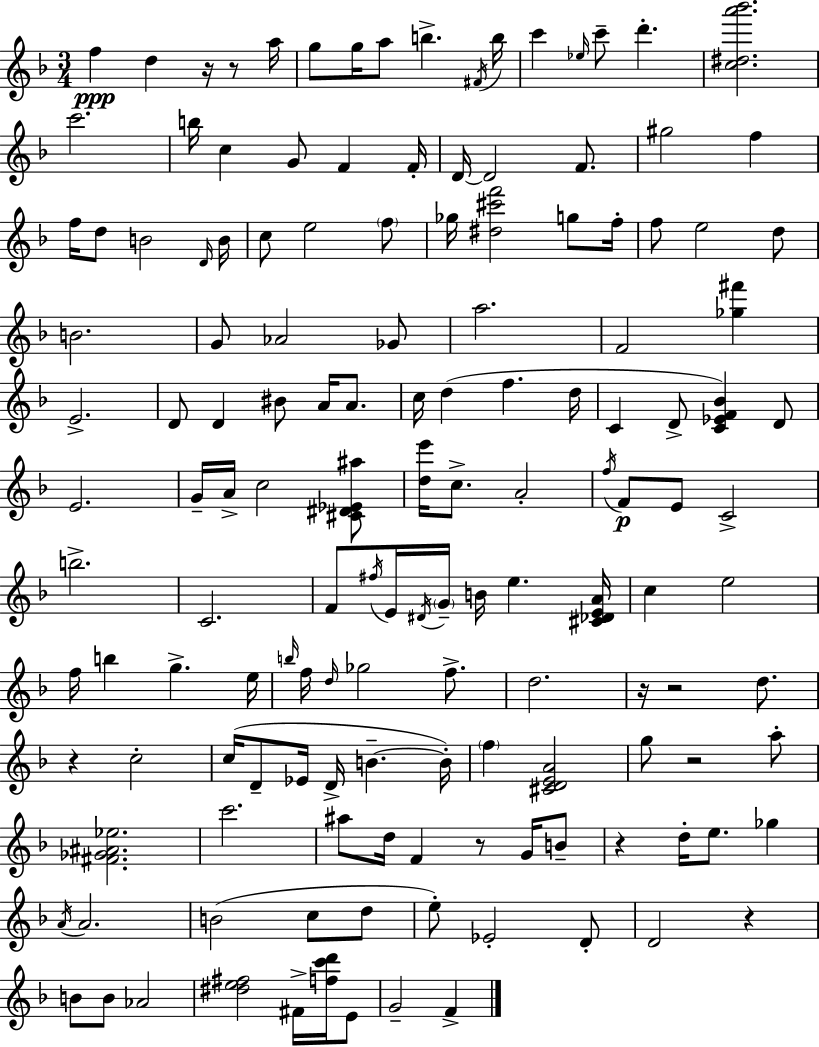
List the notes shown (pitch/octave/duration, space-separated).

F5/q D5/q R/s R/e A5/s G5/e G5/s A5/e B5/q. {F#4/s} B5/s C6/q {Eb5/s} C6/e D6/q. [C5,D#5,A6,Bb6]/h. C6/h. B5/s C5/q G4/e F4/q F4/s D4/s D4/h F4/e. G#5/h F5/q F5/s D5/e B4/h {D4/s} B4/s C5/e E5/h F5/e Gb5/s [D#5,C#6,F6]/h G5/e F5/s F5/e E5/h D5/e B4/h. G4/e Ab4/h Gb4/e A5/h. F4/h [Gb5,F#6]/q E4/h. D4/e D4/q B#4/e A4/s A4/e. C5/s D5/q F5/q. D5/s C4/q D4/e [C4,Eb4,F4,Bb4]/q D4/e E4/h. G4/s A4/s C5/h [C#4,D#4,Eb4,A#5]/e [D5,E6]/s C5/e. A4/h {F5/s} F4/e E4/e C4/h B5/h. C4/h. F4/e {F#5/s} E4/s {D#4/s} G4/s B4/s E5/q. [C#4,Db4,E4,A4]/s C5/q E5/h F5/s B5/q G5/q. E5/s {B5/s} F5/s {D5/s} Gb5/h F5/e. D5/h. R/s R/h D5/e. R/q C5/h C5/s D4/e Eb4/s D4/s B4/q. B4/s F5/q [C#4,D4,E4,A4]/h G5/e R/h A5/e [F#4,Gb4,A#4,Eb5]/h. C6/h. A#5/e D5/s F4/q R/e G4/s B4/e R/q D5/s E5/e. Gb5/q {A4/s} A4/h. B4/h C5/e D5/e E5/e Eb4/h D4/e D4/h R/q B4/e B4/e Ab4/h [D#5,E5,F#5]/h F#4/s [F5,C6,D6]/s E4/e G4/h F4/q